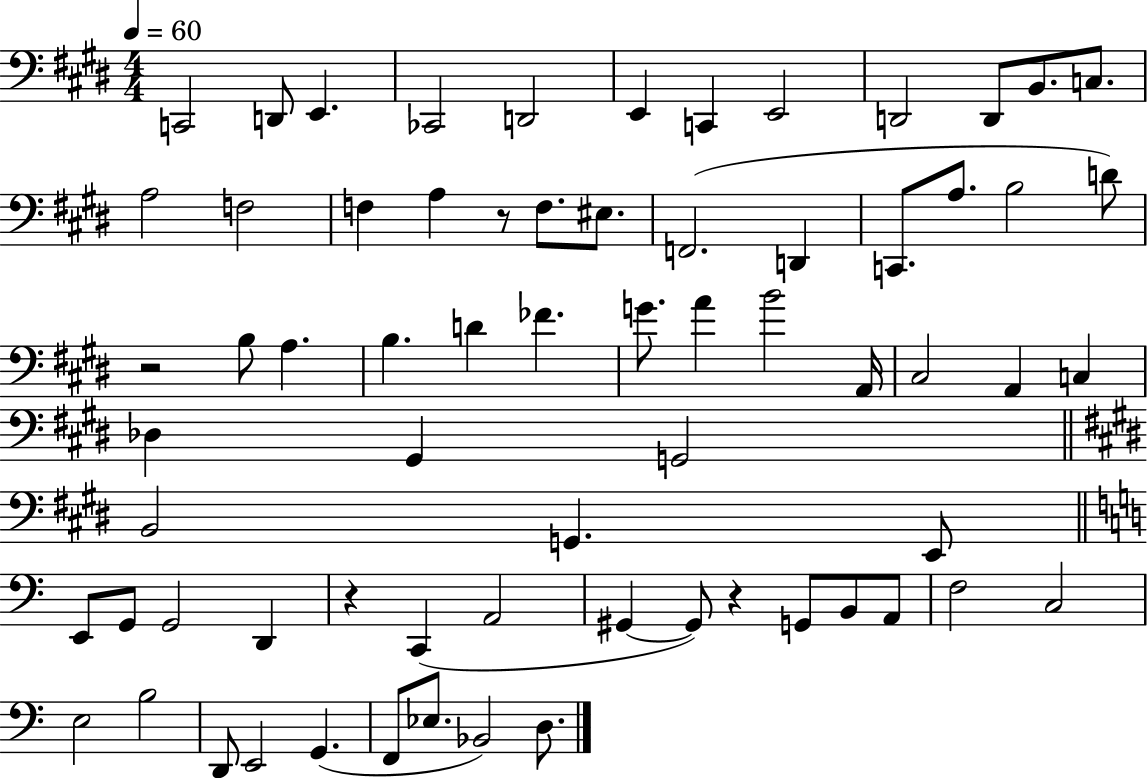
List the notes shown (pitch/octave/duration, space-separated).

C2/h D2/e E2/q. Cb2/h D2/h E2/q C2/q E2/h D2/h D2/e B2/e. C3/e. A3/h F3/h F3/q A3/q R/e F3/e. E#3/e. F2/h. D2/q C2/e. A3/e. B3/h D4/e R/h B3/e A3/q. B3/q. D4/q Fb4/q. G4/e. A4/q B4/h A2/s C#3/h A2/q C3/q Db3/q G#2/q G2/h B2/h G2/q. E2/e E2/e G2/e G2/h D2/q R/q C2/q A2/h G#2/q G#2/e R/q G2/e B2/e A2/e F3/h C3/h E3/h B3/h D2/e E2/h G2/q. F2/e Eb3/e. Bb2/h D3/e.